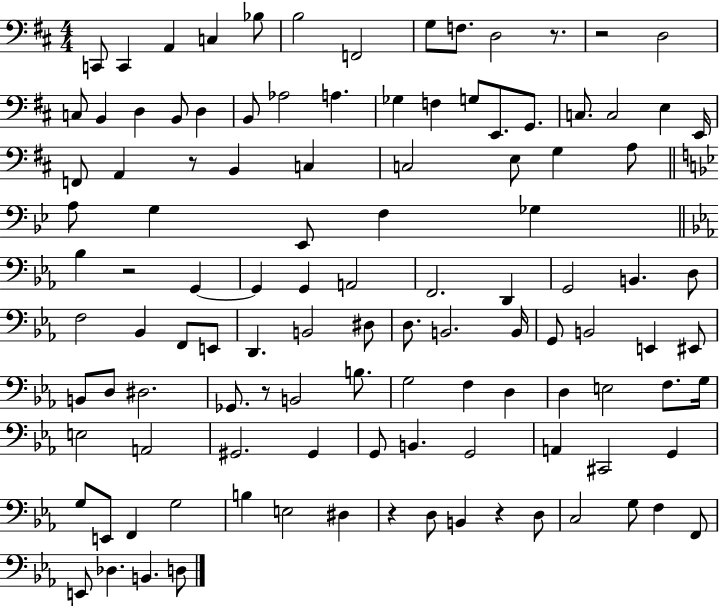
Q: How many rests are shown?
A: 7